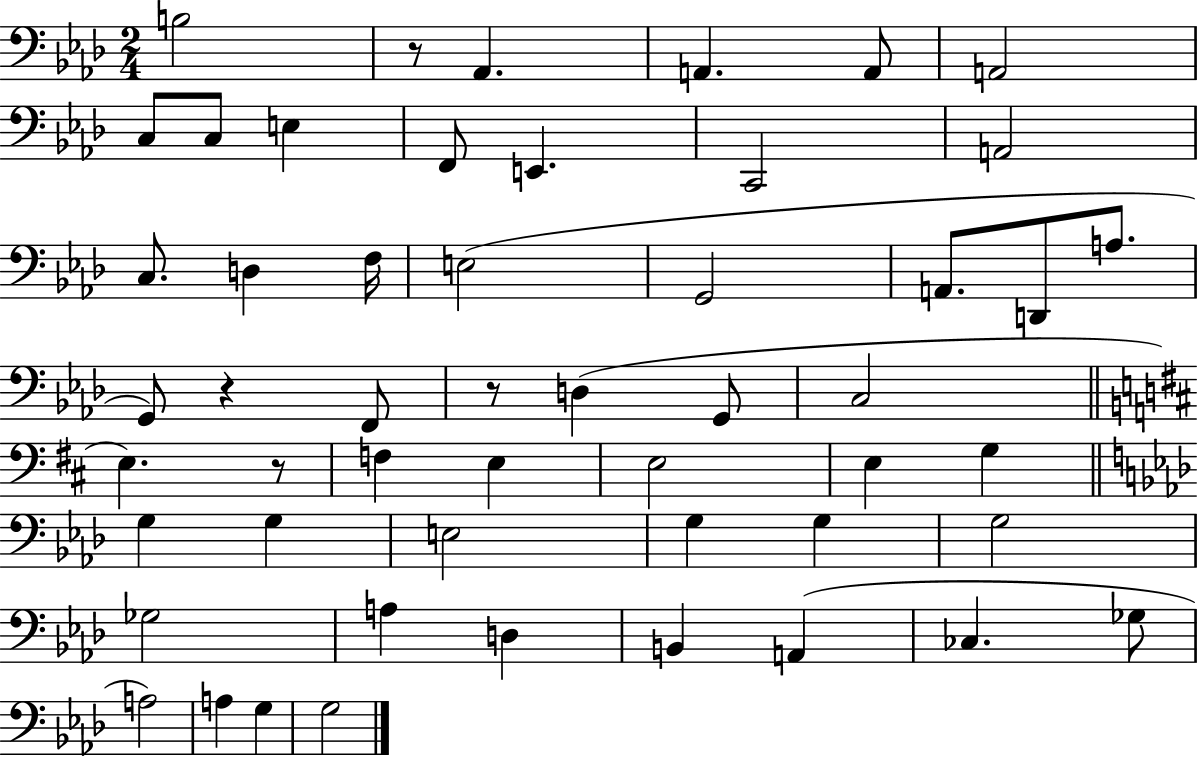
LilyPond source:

{
  \clef bass
  \numericTimeSignature
  \time 2/4
  \key aes \major
  b2 | r8 aes,4. | a,4. a,8 | a,2 | \break c8 c8 e4 | f,8 e,4. | c,2 | a,2 | \break c8. d4 f16 | e2( | g,2 | a,8. d,8 a8. | \break g,8) r4 f,8 | r8 d4( g,8 | c2 | \bar "||" \break \key d \major e4.) r8 | f4 e4 | e2 | e4 g4 | \break \bar "||" \break \key aes \major g4 g4 | e2 | g4 g4 | g2 | \break ges2 | a4 d4 | b,4 a,4( | ces4. ges8 | \break a2) | a4 g4 | g2 | \bar "|."
}